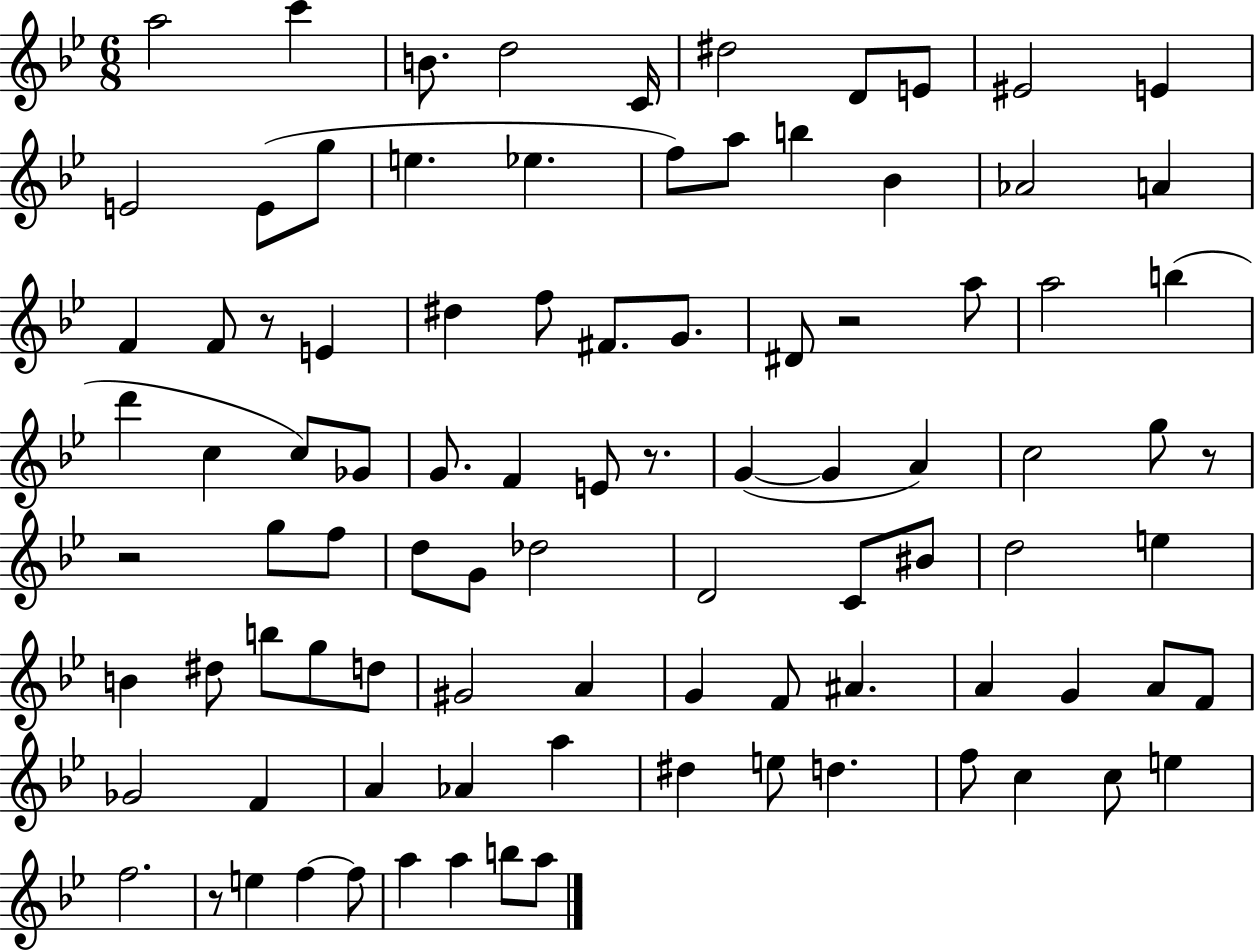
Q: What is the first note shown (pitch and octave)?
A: A5